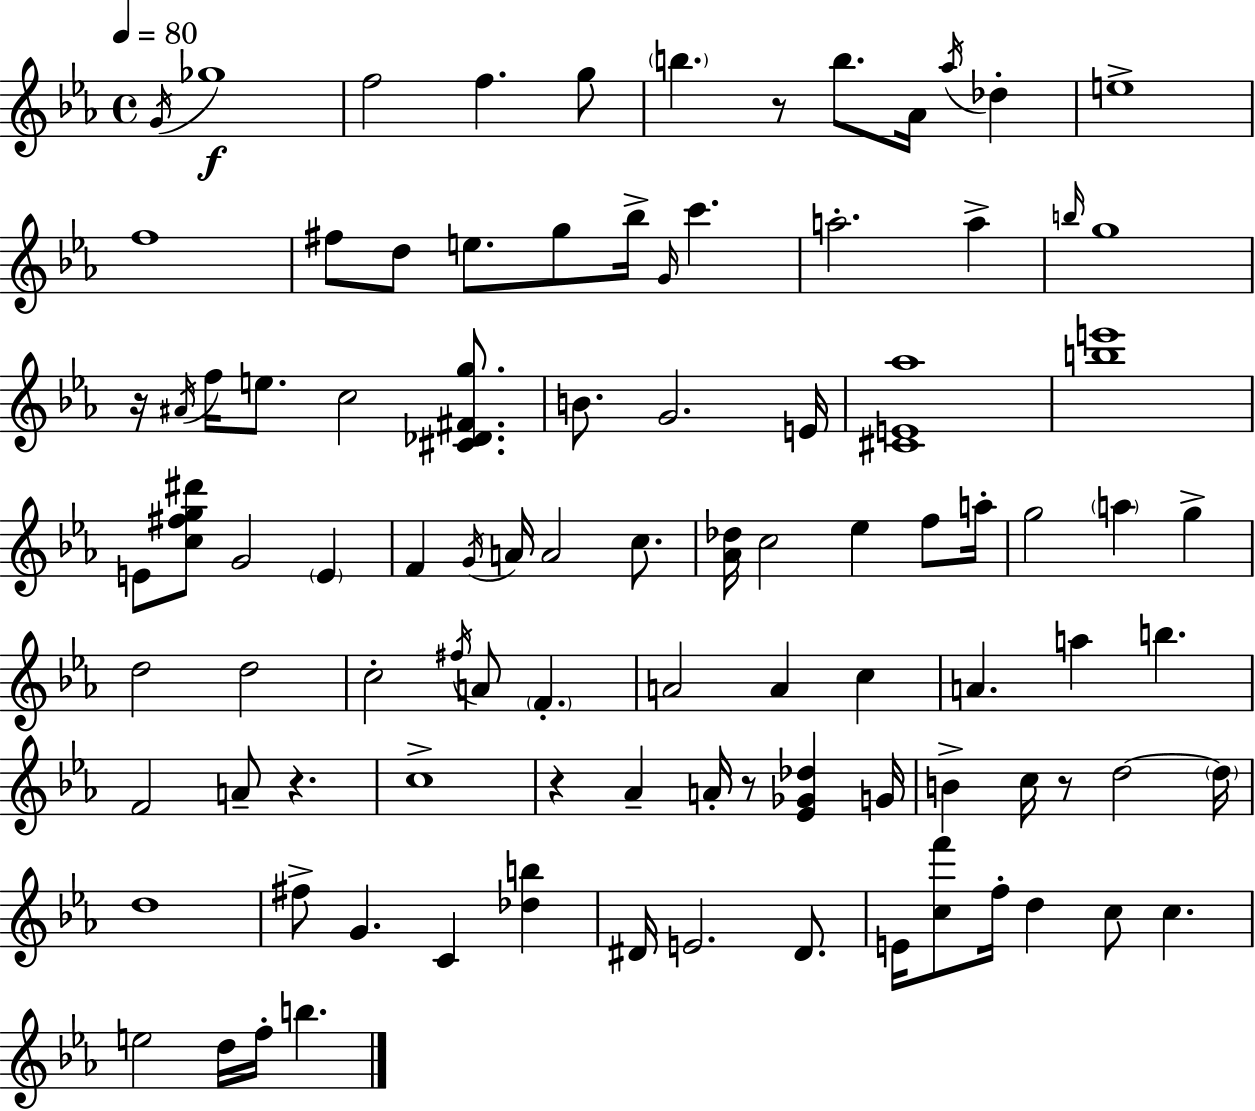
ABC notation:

X:1
T:
M:C
L:1/8
Q:1/4=80
K:Cm
{/G/2} !f!_g8 | f4 f3 g | =b3 z =b3/2 A/2 {/a/2} ._d2 | !accent!=e8 |
f8 | ^f d =e3/2 g !accent!b/2 {G/2} c'3 | .=a6 !accent!=a2 | {=b/2} g8 |
z/2 {/^A/2} f/2 =e3/2 c4 [^C_D^Fg]3/2 | =B3/2 G6 =E/2 | [^C=Ea]8 | [=b=e']8 |
=E [c^fg^d'] G4 =E2 | F2 {/G/2} =A/2 =A4 c3/2 | [A_d]/2 c4 e2 f .=a/2 | g4 =a2 !accent!g2 |
d4 d4 | .c4 {/^f/2} =A .=F3 | =A4 =A2 c2 | =A3 =a2 =b3 |
F4 !tenuto!=A z3 | !accent!c8 | z2 !tenuto!A2 .=A/2 z [E_G_d]2 =G/2 | !accent!=B2 c/2 z d4- d/2 |
d8 | !accent!^f G3 C2 [_d=b]2 | ^D/2 =E6 ^D3/2 | =E/2 [cf'] .f/2 d2 c c3 |
=e4 d/2 .f/2 =b3 |]